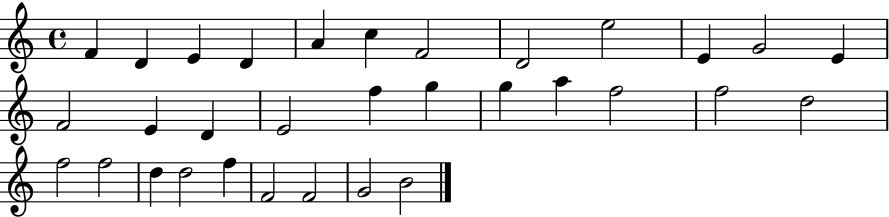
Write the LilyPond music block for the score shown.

{
  \clef treble
  \time 4/4
  \defaultTimeSignature
  \key c \major
  f'4 d'4 e'4 d'4 | a'4 c''4 f'2 | d'2 e''2 | e'4 g'2 e'4 | \break f'2 e'4 d'4 | e'2 f''4 g''4 | g''4 a''4 f''2 | f''2 d''2 | \break f''2 f''2 | d''4 d''2 f''4 | f'2 f'2 | g'2 b'2 | \break \bar "|."
}